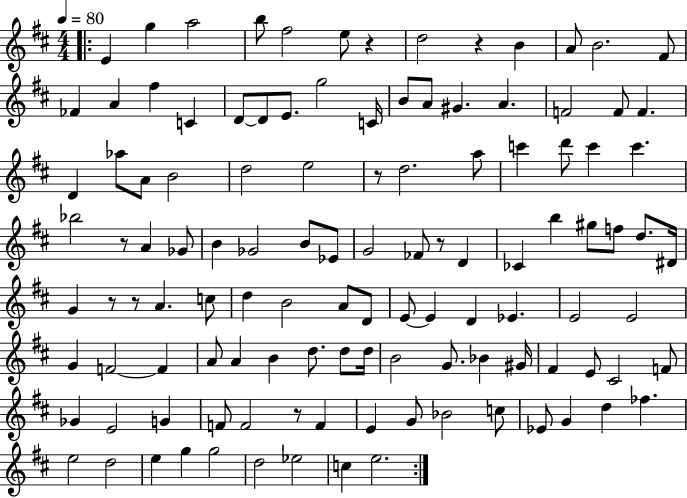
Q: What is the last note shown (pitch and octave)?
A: E5